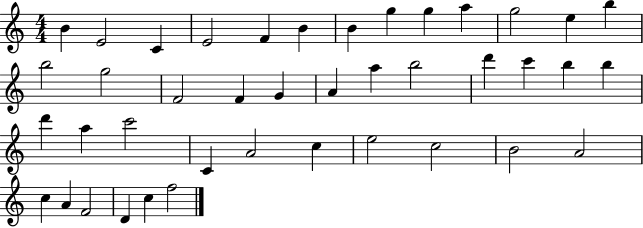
X:1
T:
M:4/4
L:1/8
K:C
B2 E4 C2 | E4 F2 B2 | B2 g2 g2 a2 | g4 e2 b2 |
b4 g4 | F4 F2 G2 | A2 a2 b4 | d'2 c'2 b2 b2 |
d'2 a2 c'4 | C2 A4 c2 | e4 c4 | B4 A4 |
c2 A2 F4 | D2 c2 f4 |]